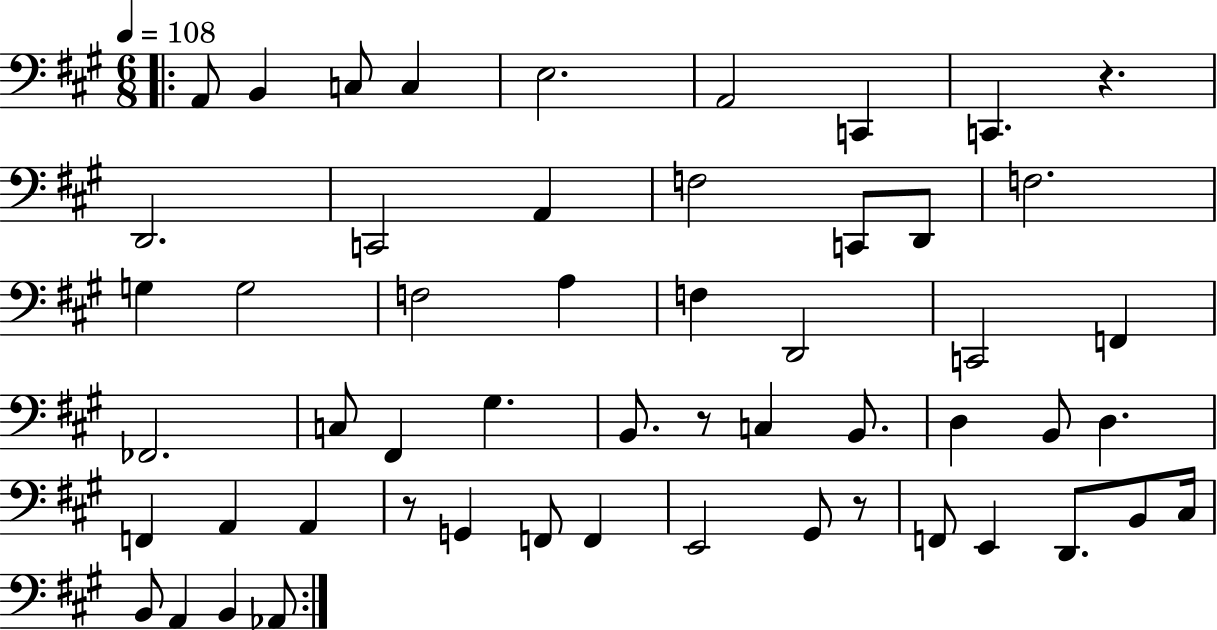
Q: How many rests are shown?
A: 4